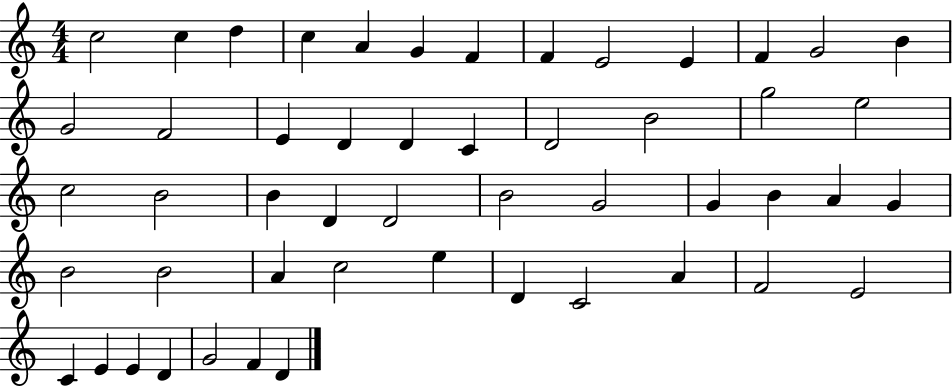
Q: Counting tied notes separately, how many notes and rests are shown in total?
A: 51